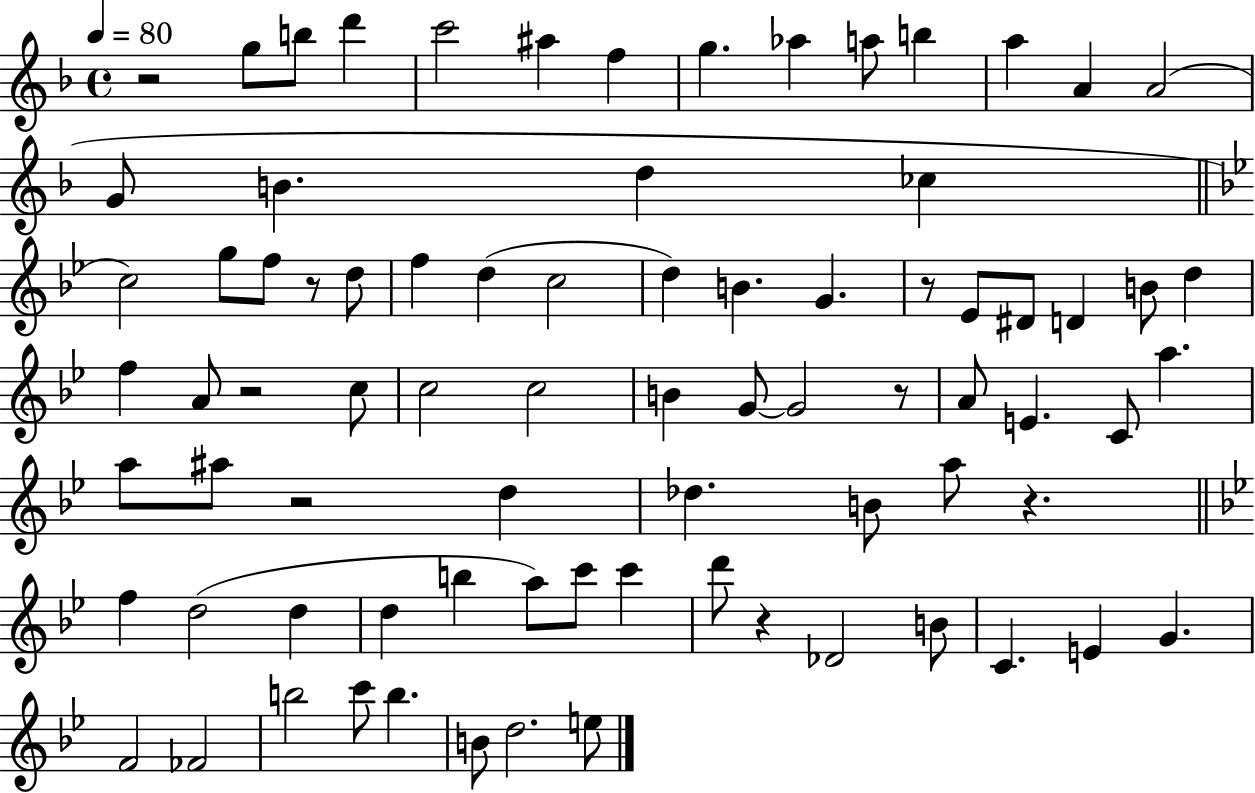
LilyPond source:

{
  \clef treble
  \time 4/4
  \defaultTimeSignature
  \key f \major
  \tempo 4 = 80
  r2 g''8 b''8 d'''4 | c'''2 ais''4 f''4 | g''4. aes''4 a''8 b''4 | a''4 a'4 a'2( | \break g'8 b'4. d''4 ces''4 | \bar "||" \break \key g \minor c''2) g''8 f''8 r8 d''8 | f''4 d''4( c''2 | d''4) b'4. g'4. | r8 ees'8 dis'8 d'4 b'8 d''4 | \break f''4 a'8 r2 c''8 | c''2 c''2 | b'4 g'8~ g'2 r8 | a'8 e'4. c'8 a''4. | \break a''8 ais''8 r2 d''4 | des''4. b'8 a''8 r4. | \bar "||" \break \key bes \major f''4 d''2( d''4 | d''4 b''4 a''8) c'''8 c'''4 | d'''8 r4 des'2 b'8 | c'4. e'4 g'4. | \break f'2 fes'2 | b''2 c'''8 b''4. | b'8 d''2. e''8 | \bar "|."
}